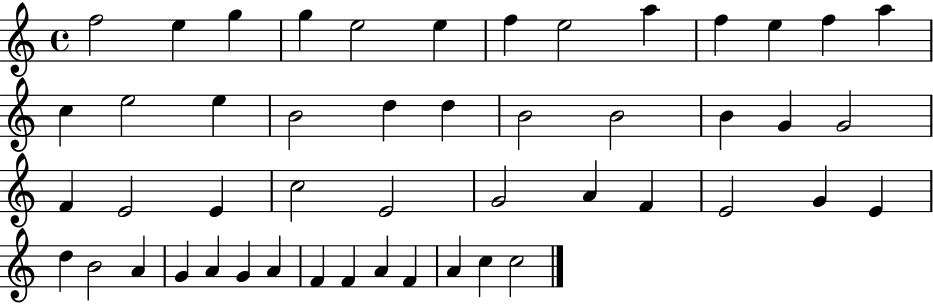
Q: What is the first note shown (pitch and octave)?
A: F5